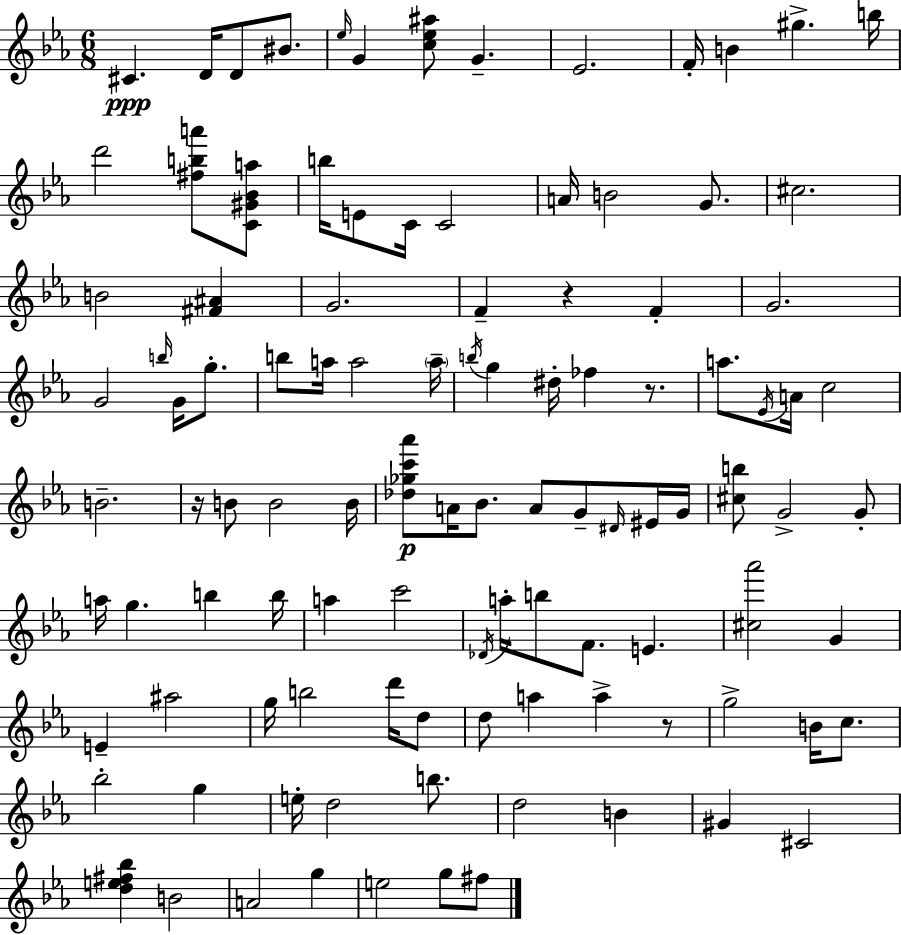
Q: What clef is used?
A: treble